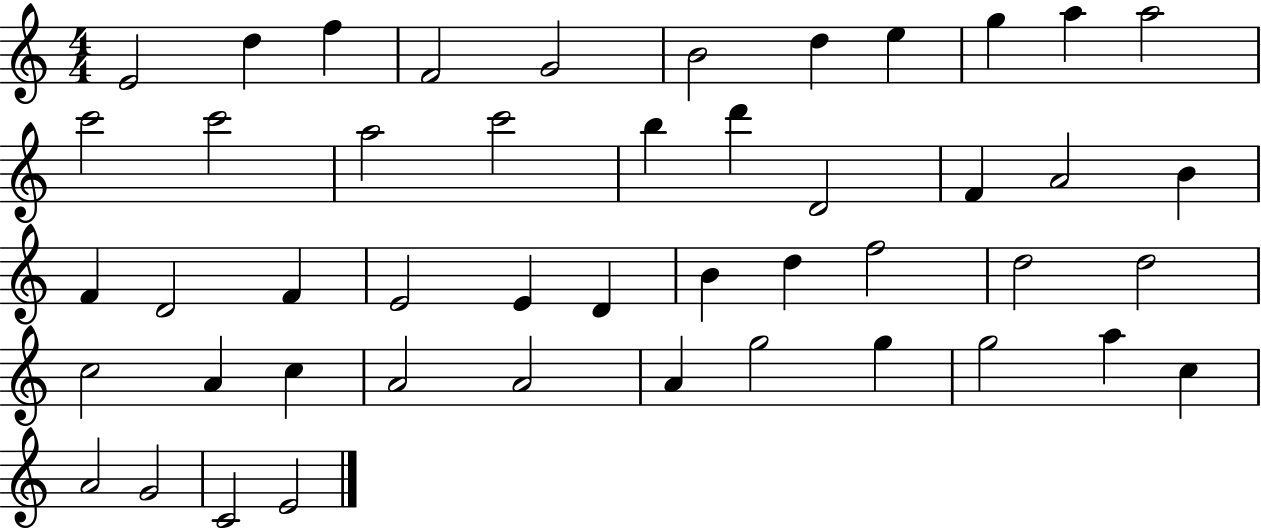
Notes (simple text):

E4/h D5/q F5/q F4/h G4/h B4/h D5/q E5/q G5/q A5/q A5/h C6/h C6/h A5/h C6/h B5/q D6/q D4/h F4/q A4/h B4/q F4/q D4/h F4/q E4/h E4/q D4/q B4/q D5/q F5/h D5/h D5/h C5/h A4/q C5/q A4/h A4/h A4/q G5/h G5/q G5/h A5/q C5/q A4/h G4/h C4/h E4/h